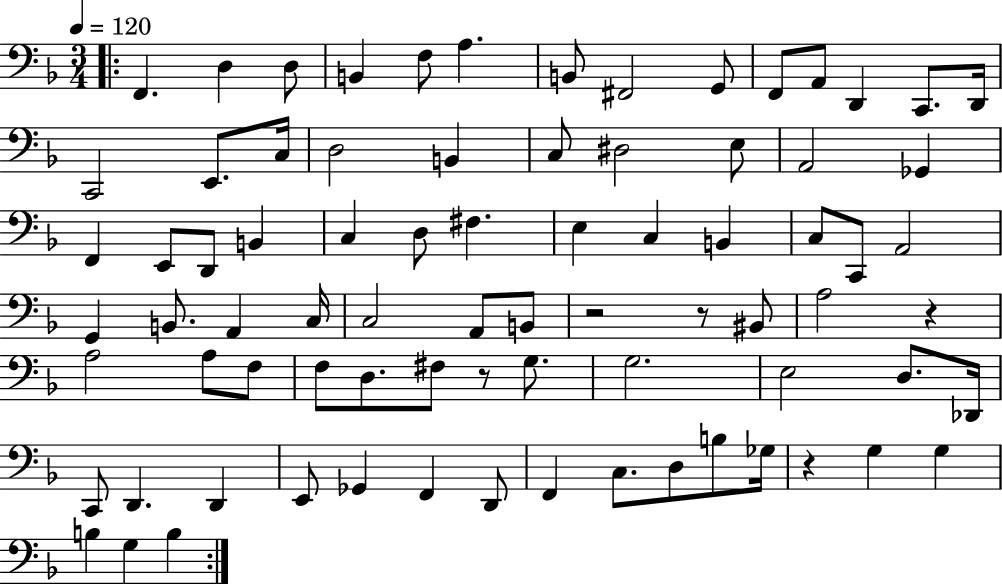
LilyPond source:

{
  \clef bass
  \numericTimeSignature
  \time 3/4
  \key f \major
  \tempo 4 = 120
  \repeat volta 2 { \bar ".|:" f,4. d4 d8 | b,4 f8 a4. | b,8 fis,2 g,8 | f,8 a,8 d,4 c,8. d,16 | \break c,2 e,8. c16 | d2 b,4 | c8 dis2 e8 | a,2 ges,4 | \break f,4 e,8 d,8 b,4 | c4 d8 fis4. | e4 c4 b,4 | c8 c,8 a,2 | \break g,4 b,8. a,4 c16 | c2 a,8 b,8 | r2 r8 bis,8 | a2 r4 | \break a2 a8 f8 | f8 d8. fis8 r8 g8. | g2. | e2 d8. des,16 | \break c,8 d,4. d,4 | e,8 ges,4 f,4 d,8 | f,4 c8. d8 b8 ges16 | r4 g4 g4 | \break b4 g4 b4 | }
}